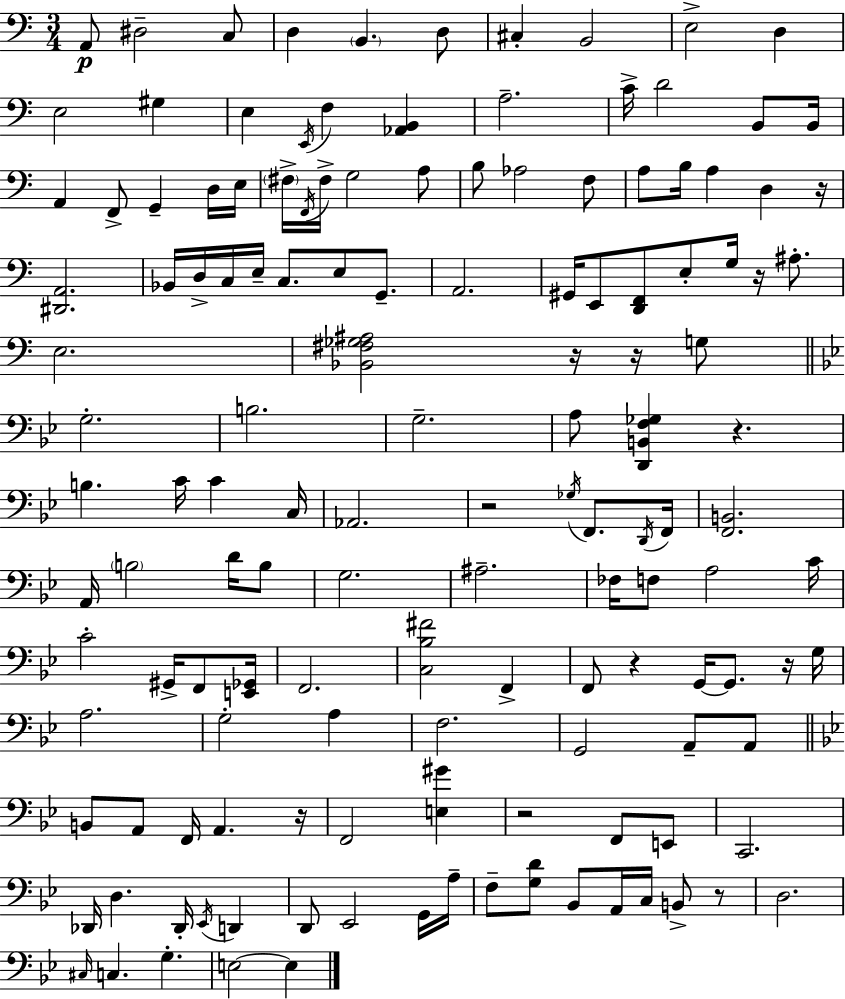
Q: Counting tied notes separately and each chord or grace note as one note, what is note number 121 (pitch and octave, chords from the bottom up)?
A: A2